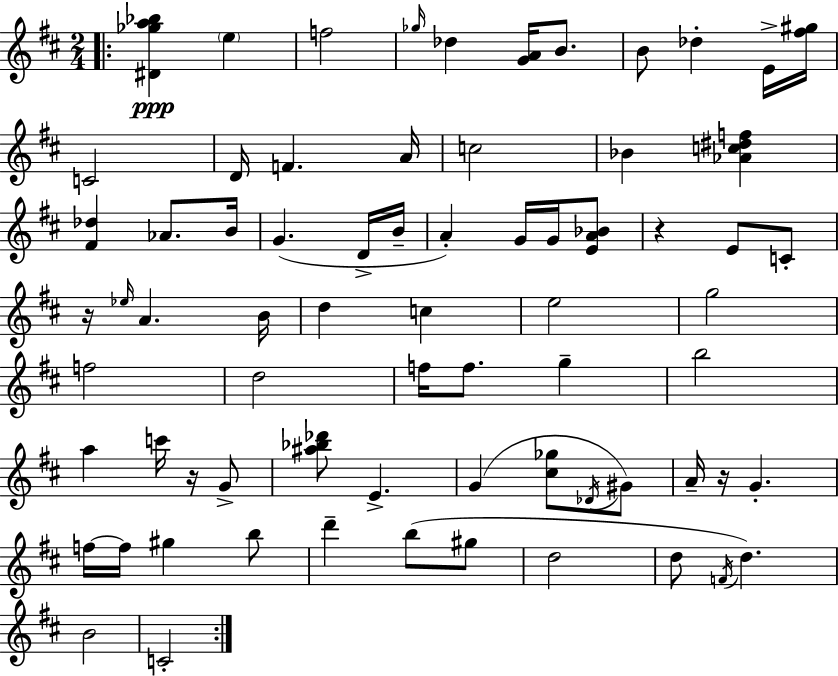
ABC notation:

X:1
T:
M:2/4
L:1/8
K:D
|: !ppp![^D_ga_b]2 e2 | =f4 | {_g/2} _d2 [=GA]/2 B3/2 | B ._d2 !accent!E/2 [f^g]/2 |
=C4 | D/2 =F3 A/2 | =c4 | _B2 [_A=c^d=f]2 |
[F_d]2 _A3/2 B/2 | (G3 !accent!D/2 !tenuto!B/2 | .A2) G/2 G/2 [EA_B] | z2 E .=C |
z/2 {_e/2} A3 B/2 | d2 =c2 | e4 | g4 |
=f4 | d4 | =f/2 =f3/2 !tenuto!g2 | b4 |
a2 =c'/2 z/2 !accent!G | [^a_b_d'] !accent!E3 | (G2 [c_g] {/_D/2} ^G) | !tenuto!A/2 z/2 .G3 |
=f/2- =f/2 ^g2 b | !tenuto!d'2 (b ^g | d4 | d {/=F/2} d3) |
B4 | .=C4 :|